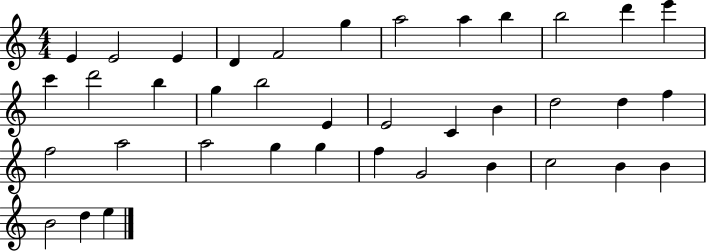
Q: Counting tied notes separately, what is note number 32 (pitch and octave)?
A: B4